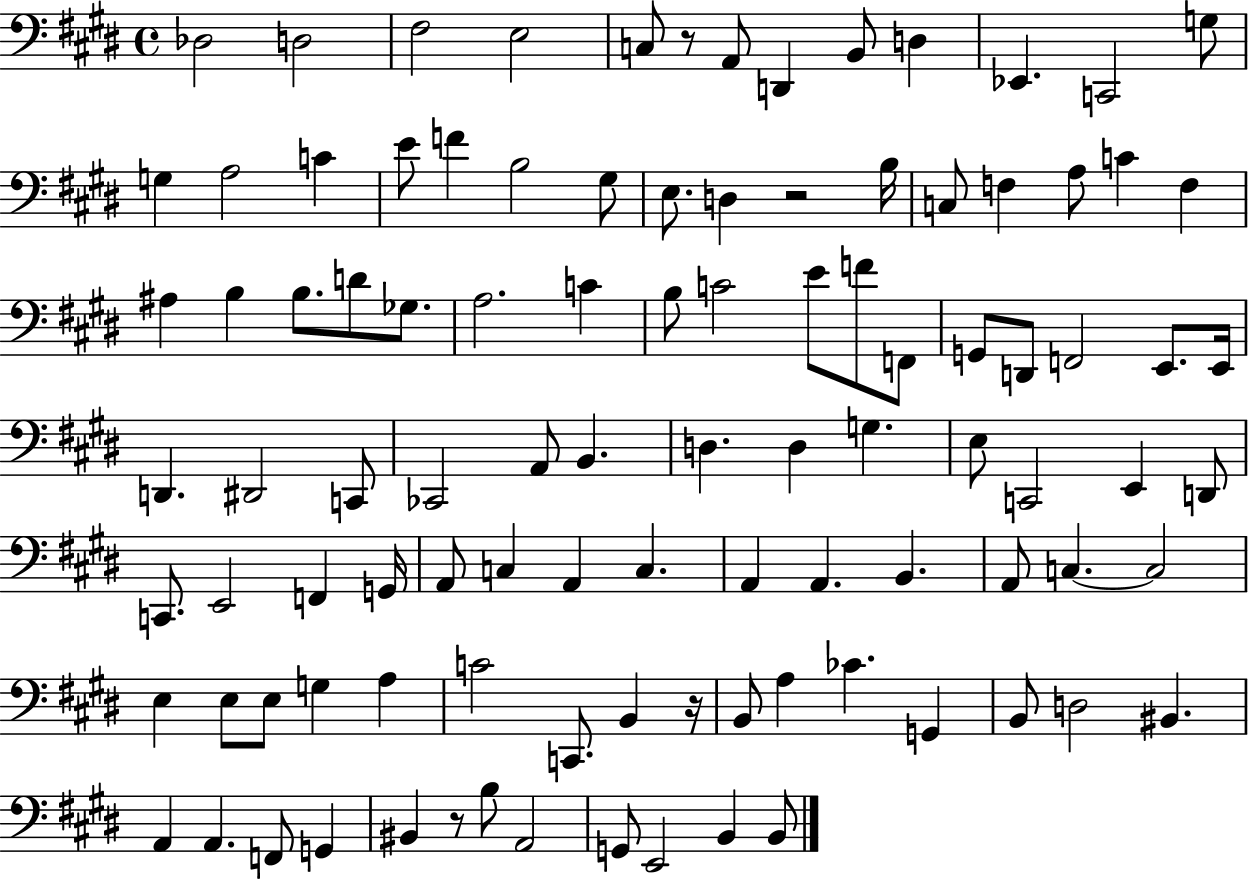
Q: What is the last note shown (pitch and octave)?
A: B2